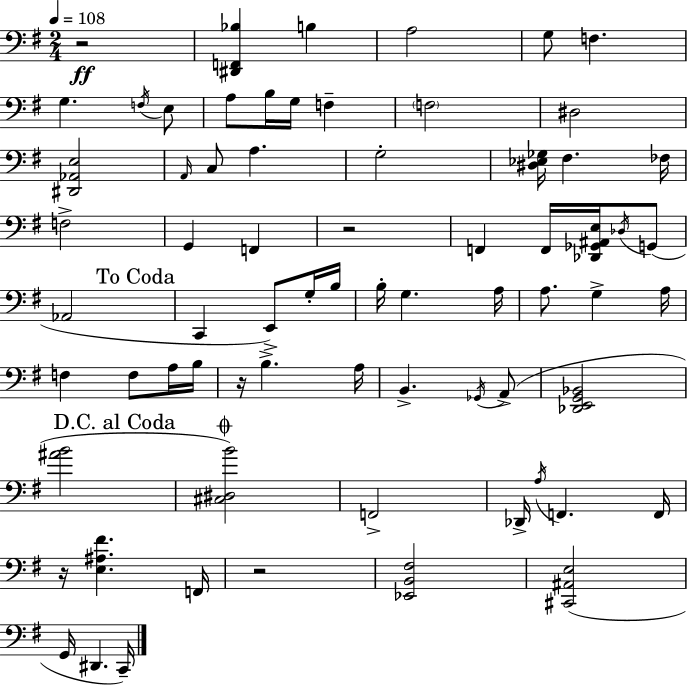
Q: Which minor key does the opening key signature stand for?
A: E minor